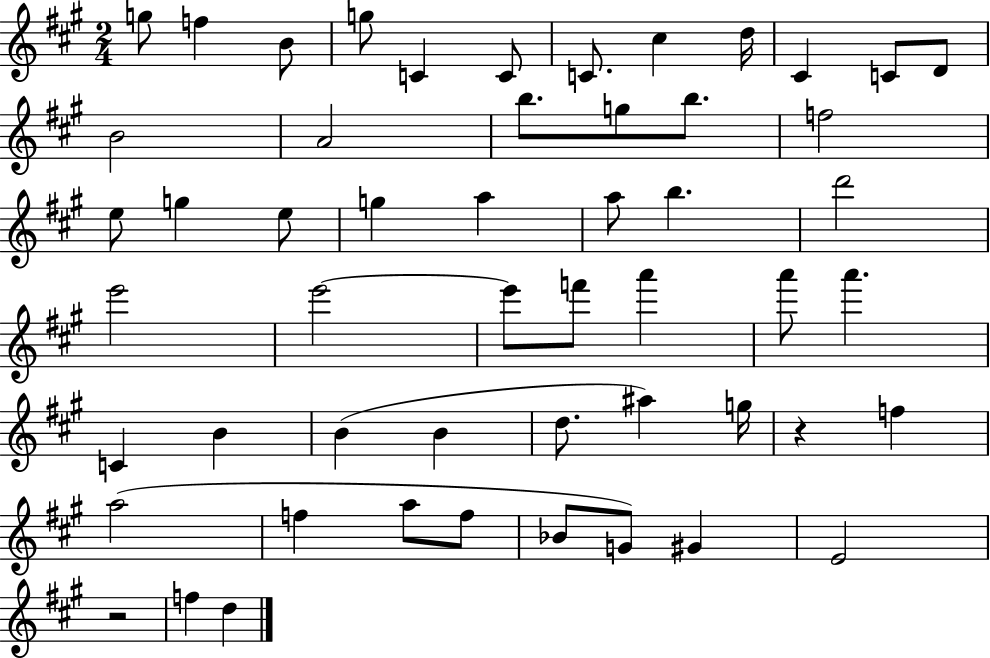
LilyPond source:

{
  \clef treble
  \numericTimeSignature
  \time 2/4
  \key a \major
  g''8 f''4 b'8 | g''8 c'4 c'8 | c'8. cis''4 d''16 | cis'4 c'8 d'8 | \break b'2 | a'2 | b''8. g''8 b''8. | f''2 | \break e''8 g''4 e''8 | g''4 a''4 | a''8 b''4. | d'''2 | \break e'''2 | e'''2~ | e'''8 f'''8 a'''4 | a'''8 a'''4. | \break c'4 b'4 | b'4( b'4 | d''8. ais''4) g''16 | r4 f''4 | \break a''2( | f''4 a''8 f''8 | bes'8 g'8) gis'4 | e'2 | \break r2 | f''4 d''4 | \bar "|."
}